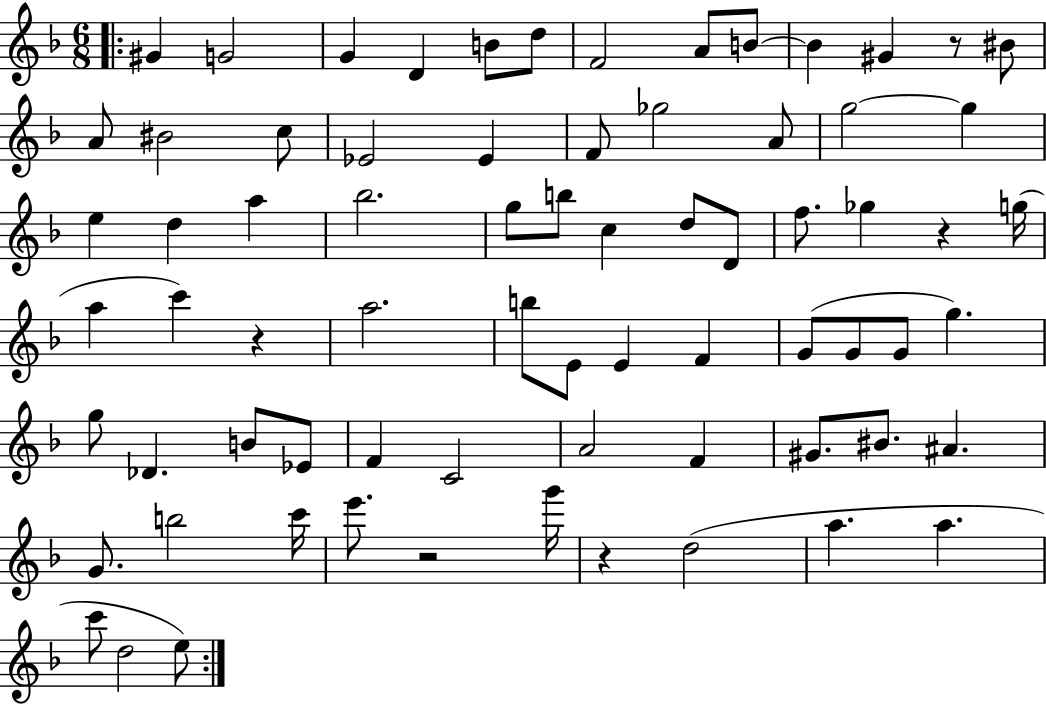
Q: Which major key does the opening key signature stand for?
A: F major